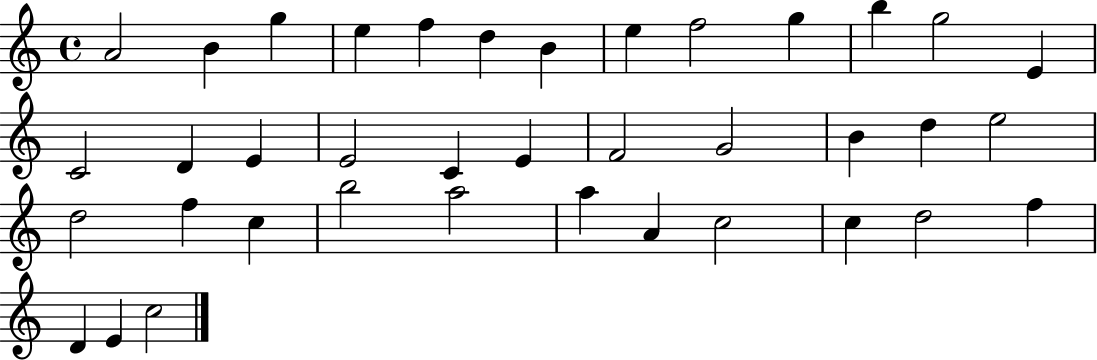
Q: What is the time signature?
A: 4/4